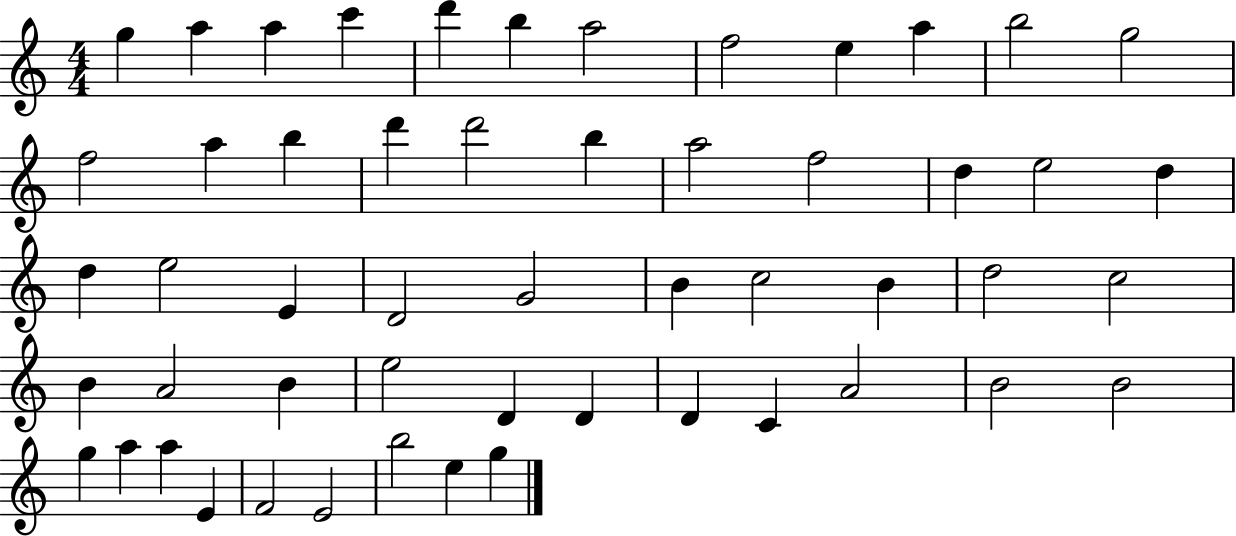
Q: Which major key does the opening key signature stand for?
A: C major